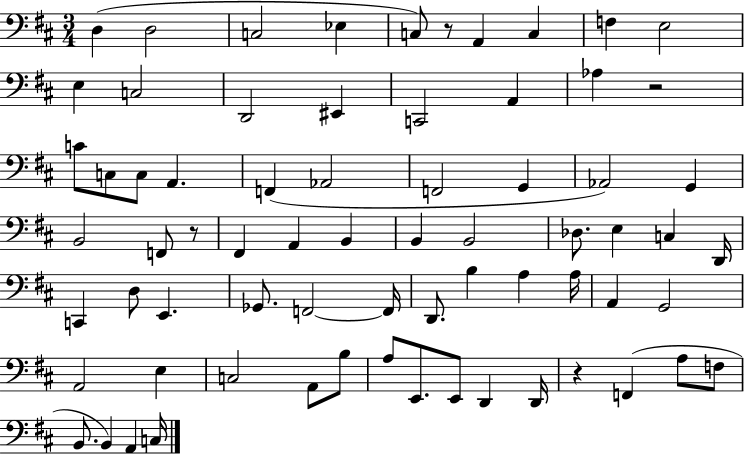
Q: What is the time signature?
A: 3/4